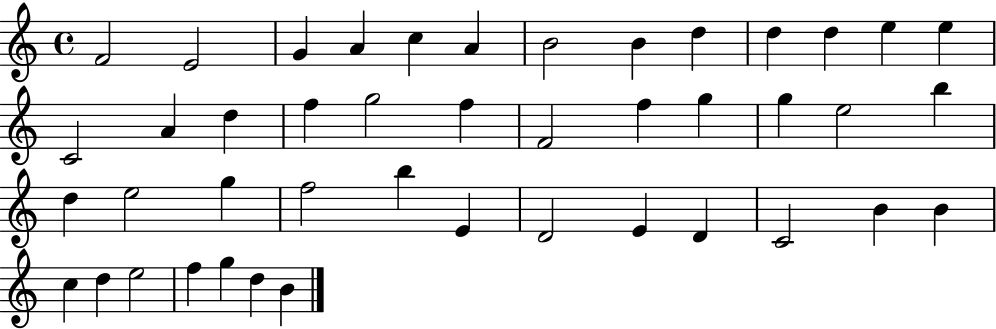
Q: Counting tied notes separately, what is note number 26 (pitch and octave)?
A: D5